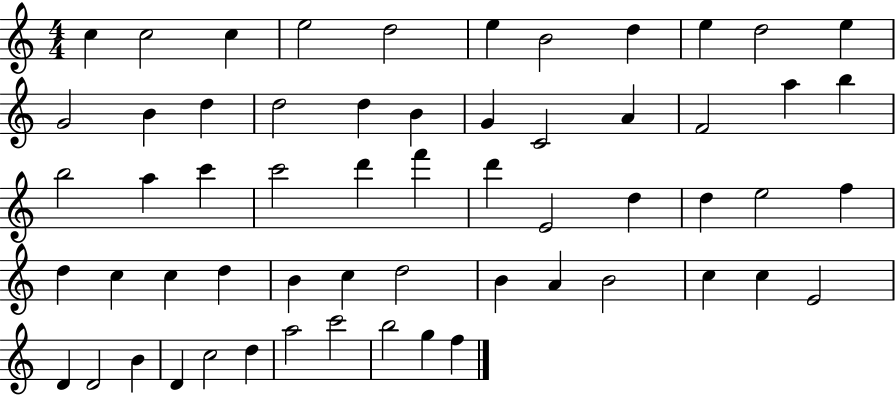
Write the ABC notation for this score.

X:1
T:
M:4/4
L:1/8
K:C
c2 c4 c2 | e4 d4 | e2 B4 d2 | e2 d4 e2 |
G4 B2 d2 | d4 d2 B2 | G2 C4 A2 | F4 a2 b2 |
b4 a2 c'2 | c'4 d'2 f'2 | d'2 E4 d2 | d2 e4 f2 |
d2 c2 c2 d2 | B2 c2 d4 | B2 A2 B4 | c2 c2 E4 |
D2 D4 B2 | D2 c4 d2 | a4 c'4 | b4 g2 f2 |]